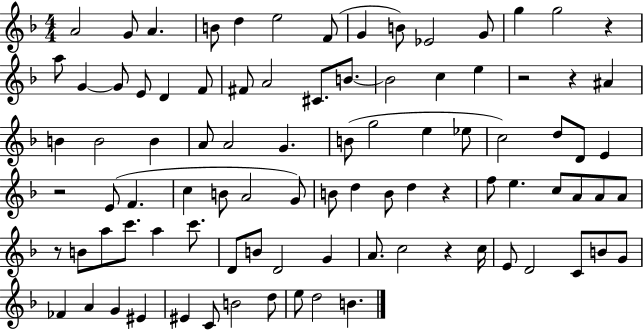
{
  \clef treble
  \numericTimeSignature
  \time 4/4
  \key f \major
  a'2 g'8 a'4. | b'8 d''4 e''2 f'8( | g'4 b'8) ees'2 g'8 | g''4 g''2 r4 | \break a''8 g'4~ g'8 e'8 d'4 f'8 | fis'8 a'2 cis'8. b'8.~ | b'2 c''4 e''4 | r2 r4 ais'4 | \break b'4 b'2 b'4 | a'8 a'2 g'4. | b'8( g''2 e''4 ees''8 | c''2) d''8 d'8 e'4 | \break r2 e'8( f'4. | c''4 b'8 a'2 g'8) | b'8 d''4 b'8 d''4 r4 | f''8 e''4. c''8 a'8 a'8 a'8 | \break r8 b'8 a''8 c'''8. a''4 c'''8. | d'8 b'8 d'2 g'4 | a'8. c''2 r4 c''16 | e'8 d'2 c'8 b'8 g'8 | \break fes'4 a'4 g'4 eis'4 | eis'4 c'8 b'2 d''8 | e''8 d''2 b'4. | \bar "|."
}